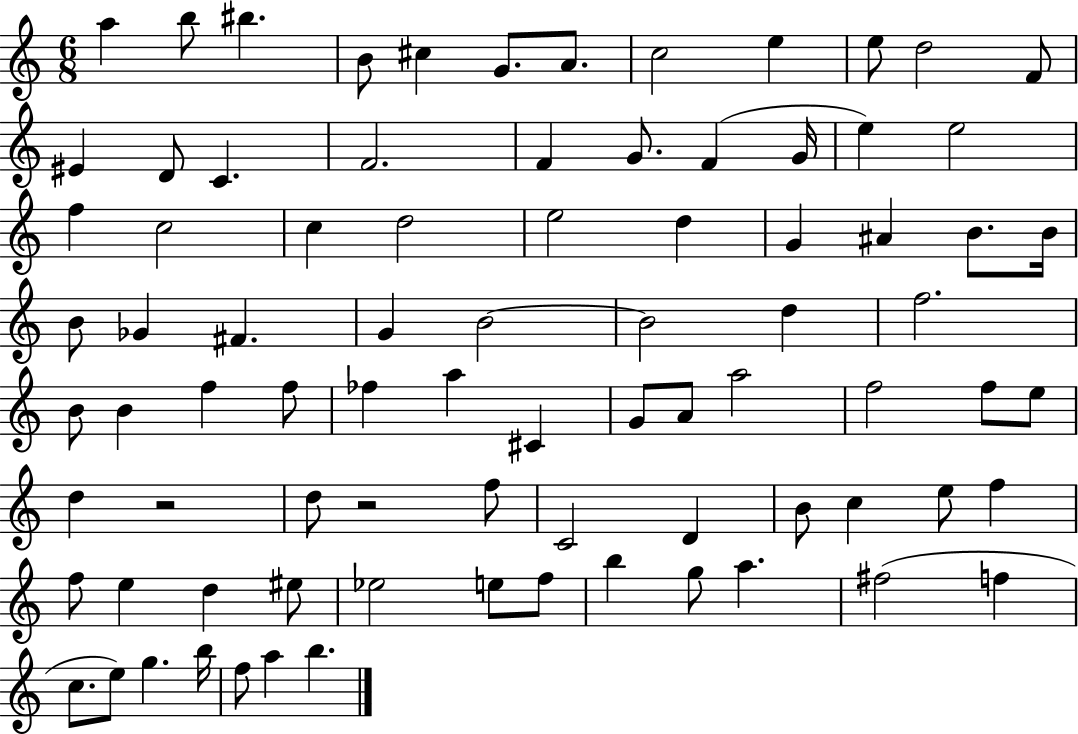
{
  \clef treble
  \numericTimeSignature
  \time 6/8
  \key c \major
  a''4 b''8 bis''4. | b'8 cis''4 g'8. a'8. | c''2 e''4 | e''8 d''2 f'8 | \break eis'4 d'8 c'4. | f'2. | f'4 g'8. f'4( g'16 | e''4) e''2 | \break f''4 c''2 | c''4 d''2 | e''2 d''4 | g'4 ais'4 b'8. b'16 | \break b'8 ges'4 fis'4. | g'4 b'2~ | b'2 d''4 | f''2. | \break b'8 b'4 f''4 f''8 | fes''4 a''4 cis'4 | g'8 a'8 a''2 | f''2 f''8 e''8 | \break d''4 r2 | d''8 r2 f''8 | c'2 d'4 | b'8 c''4 e''8 f''4 | \break f''8 e''4 d''4 eis''8 | ees''2 e''8 f''8 | b''4 g''8 a''4. | fis''2( f''4 | \break c''8. e''8) g''4. b''16 | f''8 a''4 b''4. | \bar "|."
}